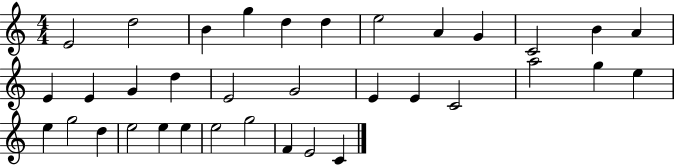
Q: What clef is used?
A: treble